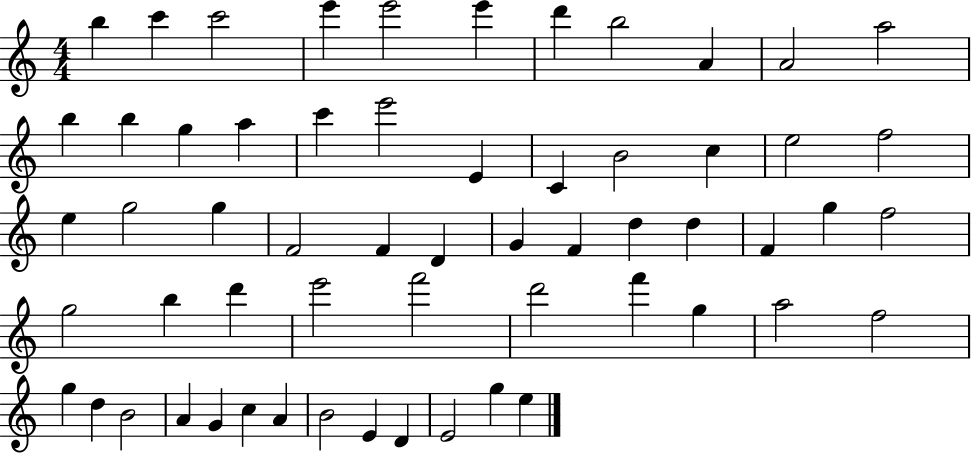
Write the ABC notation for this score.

X:1
T:
M:4/4
L:1/8
K:C
b2 c'2 c'4 | e'2 e'4 e'2 | d'2 b4 A2 | A4 a4 |
b2 b2 g2 a2 | c'2 e'4 E2 | C2 B4 c2 | e4 f4 |
e2 g4 g2 | F4 F2 D2 | G2 F2 d2 d2 | F2 g2 f4 |
g4 b2 d'2 | e'4 f'4 | d'4 f'2 g2 | a4 f4 |
g2 d2 B4 | A2 G2 c2 A2 | B4 E2 D2 | E4 g2 e2 |]